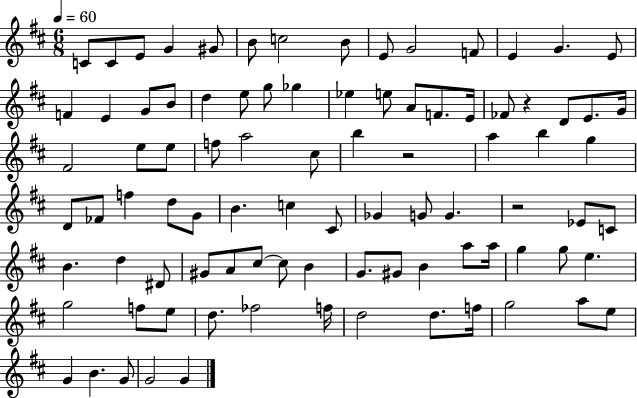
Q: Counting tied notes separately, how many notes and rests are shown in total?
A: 90